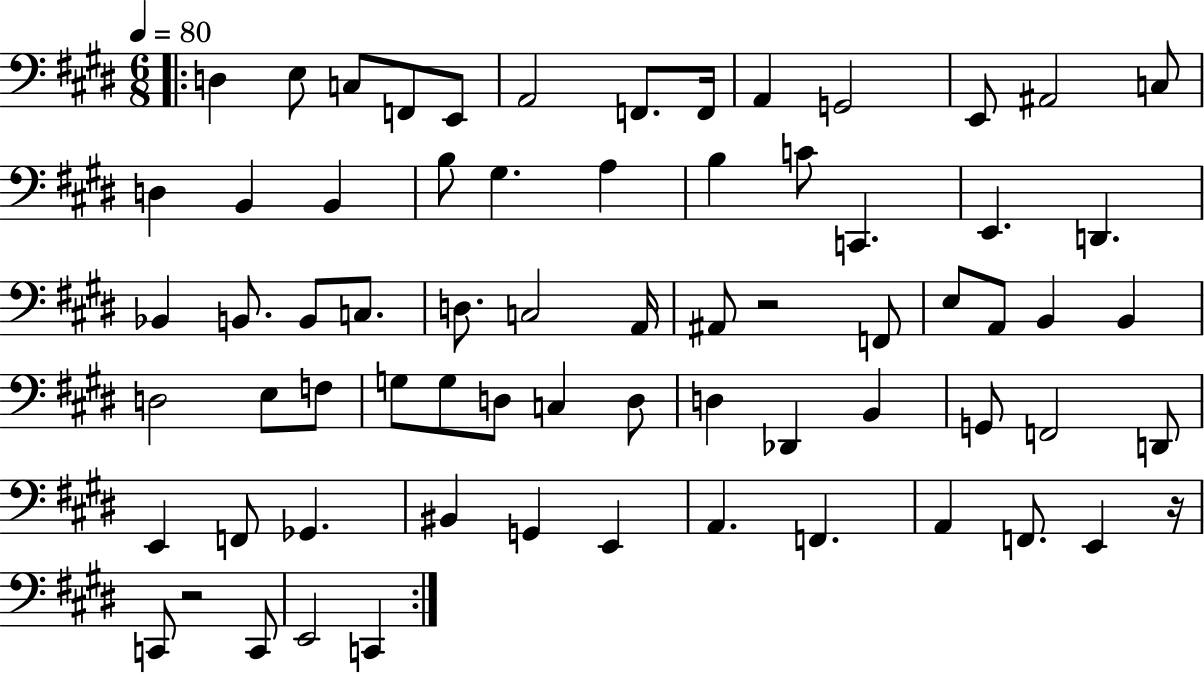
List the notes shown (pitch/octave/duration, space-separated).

D3/q E3/e C3/e F2/e E2/e A2/h F2/e. F2/s A2/q G2/h E2/e A#2/h C3/e D3/q B2/q B2/q B3/e G#3/q. A3/q B3/q C4/e C2/q. E2/q. D2/q. Bb2/q B2/e. B2/e C3/e. D3/e. C3/h A2/s A#2/e R/h F2/e E3/e A2/e B2/q B2/q D3/h E3/e F3/e G3/e G3/e D3/e C3/q D3/e D3/q Db2/q B2/q G2/e F2/h D2/e E2/q F2/e Gb2/q. B#2/q G2/q E2/q A2/q. F2/q. A2/q F2/e. E2/q R/s C2/e R/h C2/e E2/h C2/q